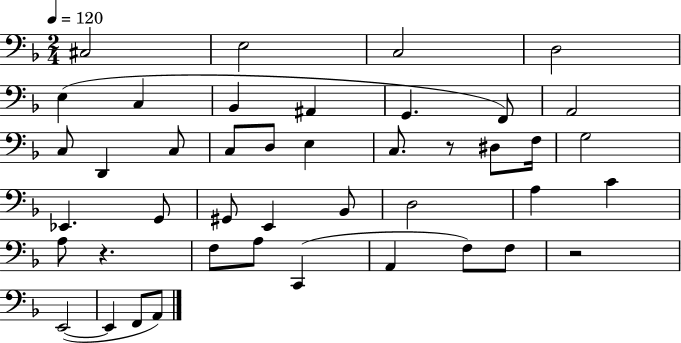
C#3/h E3/h C3/h D3/h E3/q C3/q Bb2/q A#2/q G2/q. F2/e A2/h C3/e D2/q C3/e C3/e D3/e E3/q C3/e. R/e D#3/e F3/s G3/h Eb2/q. G2/e G#2/e E2/q Bb2/e D3/h A3/q C4/q A3/e R/q. F3/e A3/e C2/q A2/q F3/e F3/e R/h E2/h E2/q F2/e A2/e